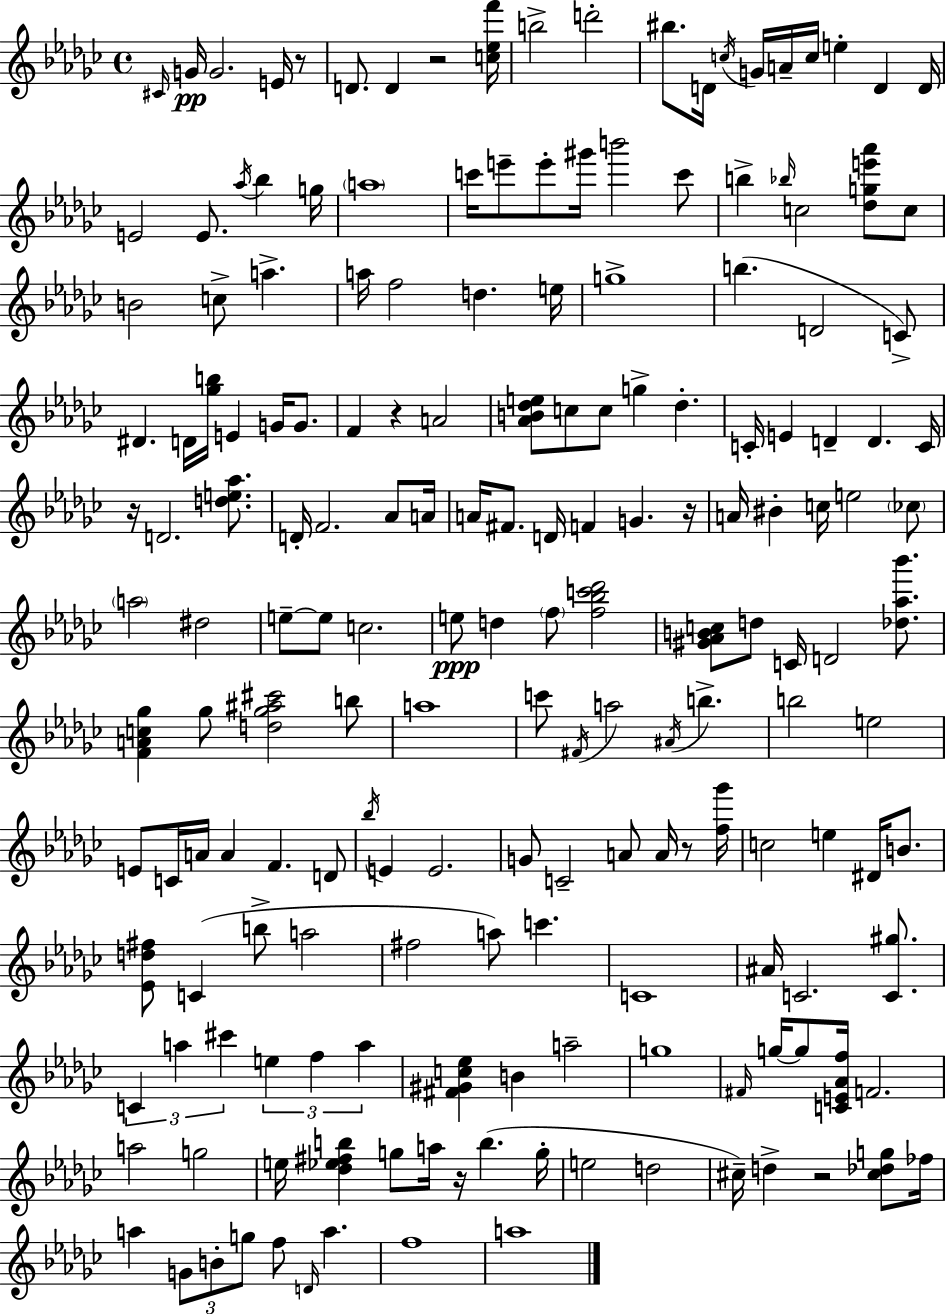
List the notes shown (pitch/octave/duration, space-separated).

{C#4/s} G4/s G4/h. E4/s R/e D4/e. D4/q R/h [C5,Eb5,F6]/s B5/h D6/h B#5/e. D4/s {C5/s} G4/s A4/s C5/s E5/q D4/q D4/s E4/h E4/e. {Ab5/s} Bb5/q G5/s A5/w C6/s E6/e E6/e G#6/s B6/h C6/e B5/q {Bb5/s} C5/h [Db5,G5,E6,Ab6]/e C5/e B4/h C5/e A5/q. A5/s F5/h D5/q. E5/s G5/w B5/q. D4/h C4/e D#4/q. D4/s [Gb5,B5]/s E4/q G4/s G4/e. F4/q R/q A4/h [Ab4,B4,Db5,E5]/e C5/e C5/e G5/q Db5/q. C4/s E4/q D4/q D4/q. C4/s R/s D4/h. [D5,E5,Ab5]/e. D4/s F4/h. Ab4/e A4/s A4/s F#4/e. D4/s F4/q G4/q. R/s A4/s B#4/q C5/s E5/h Cb5/e A5/h D#5/h E5/e E5/e C5/h. E5/e D5/q F5/e [F5,Bb5,C6,Db6]/h [G#4,Ab4,B4,C5]/e D5/e C4/s D4/h [Db5,Ab5,Bb6]/e. [F4,A4,C5,Gb5]/q Gb5/e [D5,Gb5,A#5,C#6]/h B5/e A5/w C6/e {F#4/s} A5/h {A#4/s} B5/q. B5/h E5/h E4/e C4/s A4/s A4/q F4/q. D4/e {Bb5/s} E4/q E4/h. G4/e C4/h A4/e A4/s R/e [F5,Gb6]/s C5/h E5/q D#4/s B4/e. [Eb4,D5,F#5]/e C4/q B5/e A5/h F#5/h A5/e C6/q. C4/w A#4/s C4/h. [C4,G#5]/e. 3(C4/q A5/q C#6/q) 3(E5/q F5/q A5/q) [F#4,G#4,C5,Eb5]/q B4/q A5/h G5/w {F#4/s} G5/s G5/e [C4,E4,Ab4,F5]/s F4/h. A5/h G5/h E5/s [Db5,Eb5,F#5,B5]/q G5/e A5/s R/s B5/q. G5/s E5/h D5/h C#5/s D5/q R/h [C#5,Db5,G5]/e Fb5/s A5/q 3(G4/e B4/e G5/e) F5/e {D4/s} A5/q. F5/w A5/w